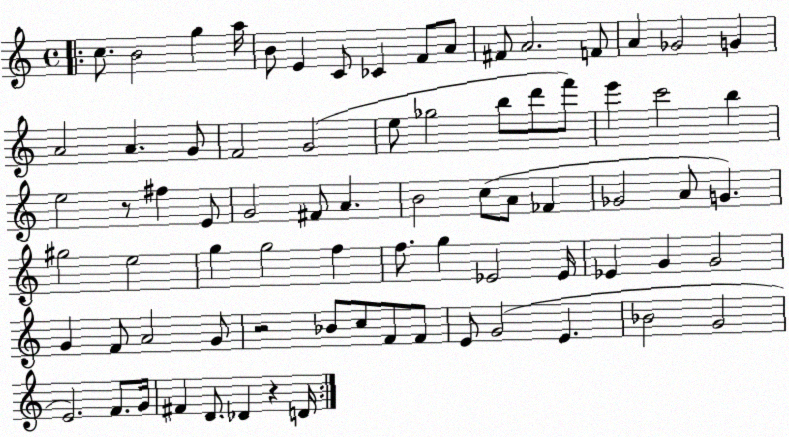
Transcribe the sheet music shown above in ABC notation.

X:1
T:
M:C
L:1/8
K:C
|: c3/2 B4 g2 a/2 | B E2 C _C2 F A | ^F A6 =F | A2 _G4 =G2 |
A4 A3 G | F4 (G4 | e _g4 b d' f') | e'2 c'4 b2 |
e4 z ^f2 E | G4 ^F A3 | B4 (c A _F2 | _G4 A =G3) |
^g4 e4 | g2 g4 f2 | f3/2 g2 _E4 _E/2 | _E2 G2 G4 |
G2 F A4 G | z4 _B c F F | E (G4 E3 | _B4 G4 |
E6) F3/2 G/2 | ^F2 D3/2 _D2 z2 =D/2 :|